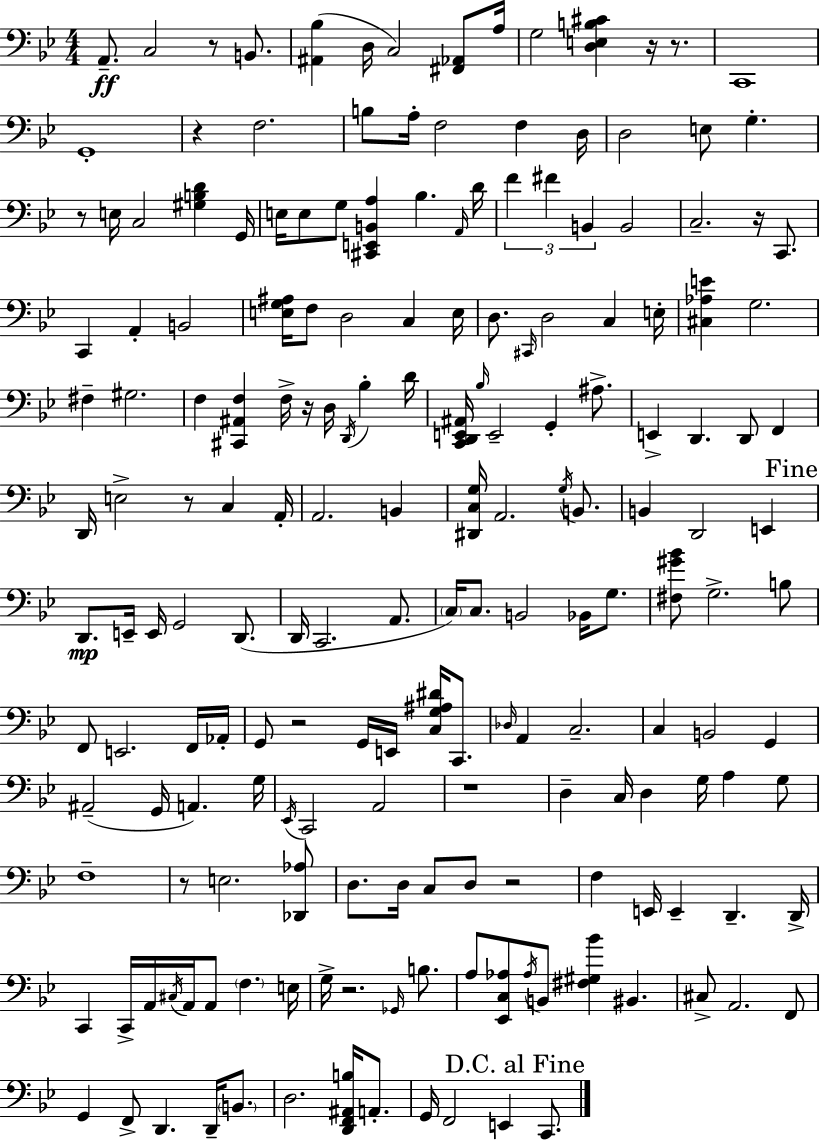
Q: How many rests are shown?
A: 13